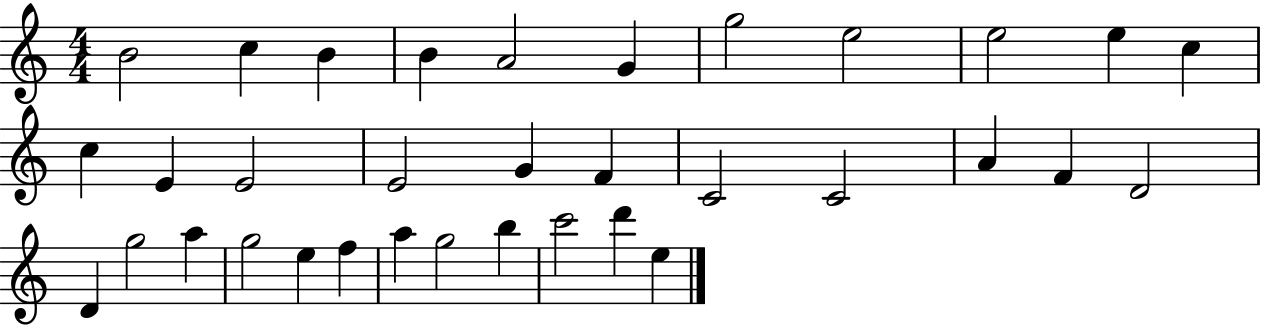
X:1
T:
M:4/4
L:1/8
K:C
B4 c2 B2 | B2 A4 G2 | g4 e4 | e4 e2 c2 |
c2 E2 E4 | E4 G2 F2 | C4 C4 | A2 F2 D4 |
D2 g4 a2 | g4 e2 f2 | a2 g4 b2 | c'4 d'2 e2 |]